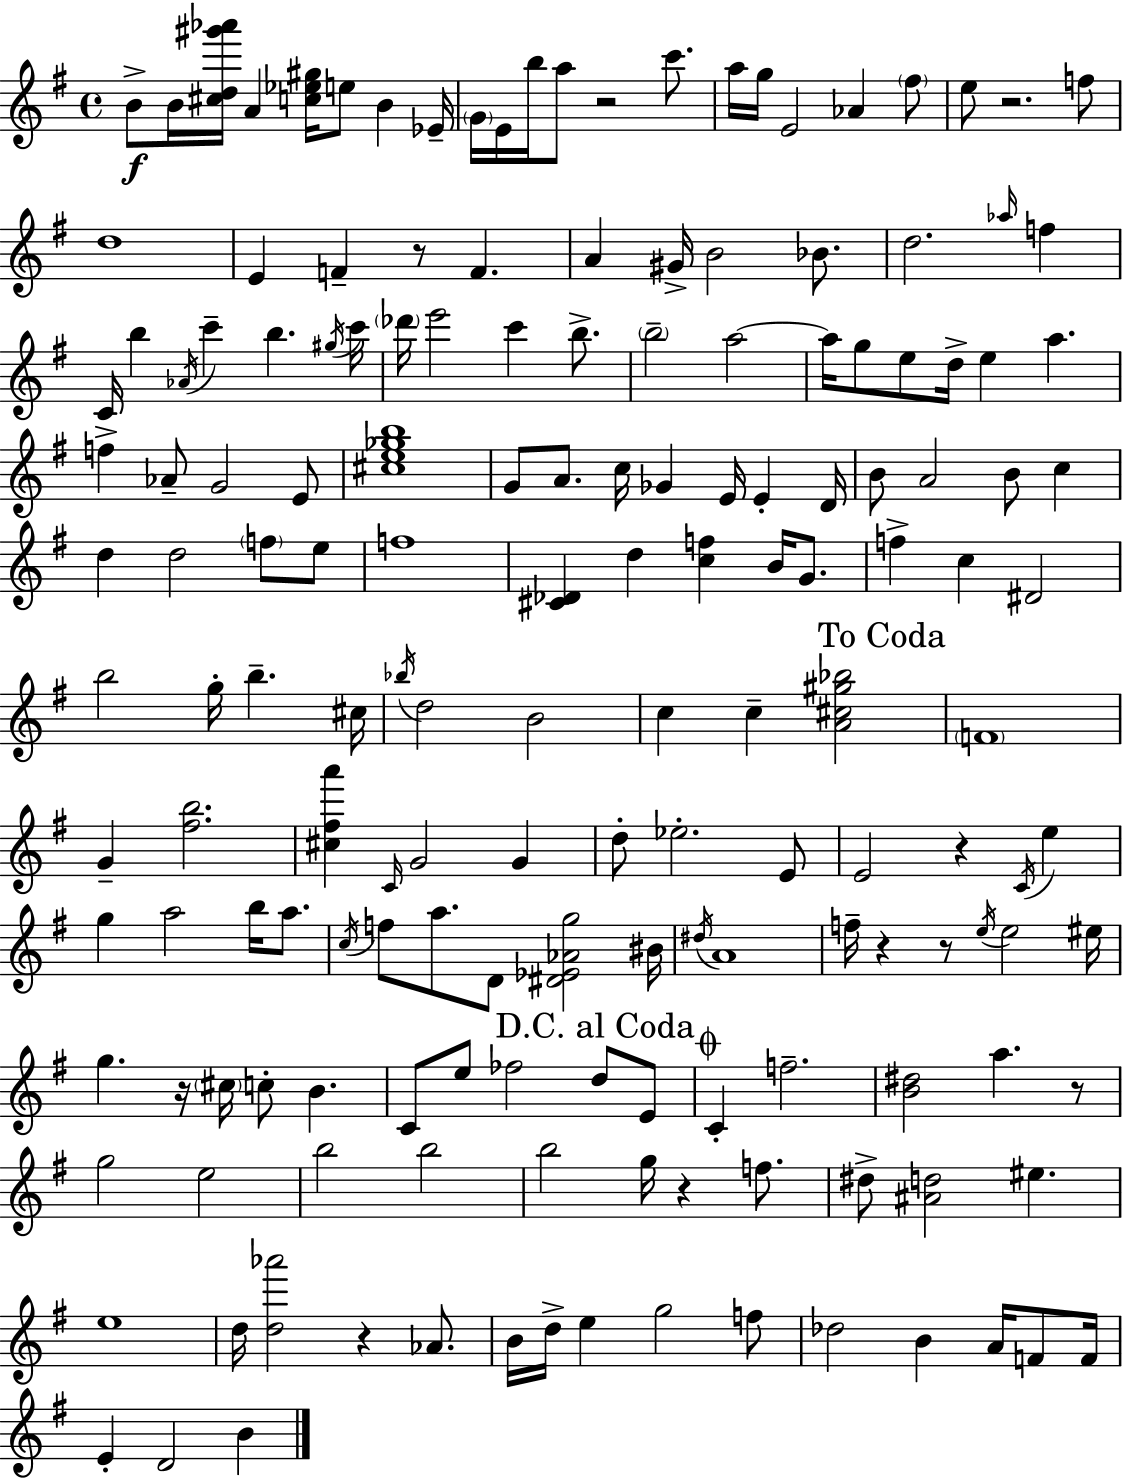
B4/e B4/s [C#5,D5,G#6,Ab6]/s A4/q [C5,Eb5,G#5]/s E5/e B4/q Eb4/s G4/s E4/s B5/s A5/e R/h C6/e. A5/s G5/s E4/h Ab4/q F#5/e E5/e R/h. F5/e D5/w E4/q F4/q R/e F4/q. A4/q G#4/s B4/h Bb4/e. D5/h. {Ab5/s} F5/q C4/s B5/q {Ab4/s} C6/q B5/q. {G#5/s} C6/s Db6/s E6/h C6/q B5/e. B5/h A5/h A5/s G5/e E5/e D5/s E5/q A5/q. F5/q Ab4/e G4/h E4/e [C#5,E5,Gb5,B5]/w G4/e A4/e. C5/s Gb4/q E4/s E4/q D4/s B4/e A4/h B4/e C5/q D5/q D5/h F5/e E5/e F5/w [C#4,Db4]/q D5/q [C5,F5]/q B4/s G4/e. F5/q C5/q D#4/h B5/h G5/s B5/q. C#5/s {Bb5/s} D5/h B4/h C5/q C5/q [A4,C#5,G#5,Bb5]/h F4/w G4/q [F#5,B5]/h. [C#5,F#5,A6]/q {C4/s} G4/h G4/q D5/e Eb5/h. E4/e E4/h R/q {C4/s} E5/q G5/q A5/h B5/s A5/e. {C5/s} F5/e A5/e. D4/e [D#4,Eb4,Ab4,G5]/h B#4/s {D#5/s} A4/w F5/s R/q R/e {E5/s} E5/h E#5/s G5/q. R/s C#5/s C5/e B4/q. C4/e E5/e Fb5/h D5/e E4/e C4/q F5/h. [B4,D#5]/h A5/q. R/e G5/h E5/h B5/h B5/h B5/h G5/s R/q F5/e. D#5/e [A#4,D5]/h E#5/q. E5/w D5/s [D5,Ab6]/h R/q Ab4/e. B4/s D5/s E5/q G5/h F5/e Db5/h B4/q A4/s F4/e F4/s E4/q D4/h B4/q